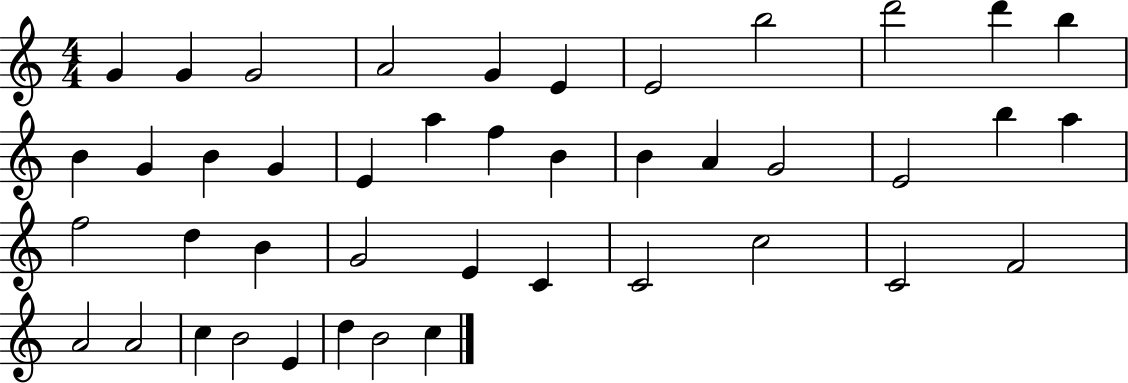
X:1
T:
M:4/4
L:1/8
K:C
G2 G2 G4 | A4 G2 E2 | E4 b4 | d'4 d'2 b2 |
B2 G2 B2 G2 | E2 a2 f2 B2 | B2 A2 G4 | E4 b2 a2 |
f4 d2 B2 | G4 E2 C2 | C4 c4 | C4 F4 |
A4 A4 | c2 B4 E2 | d2 B4 c2 |]